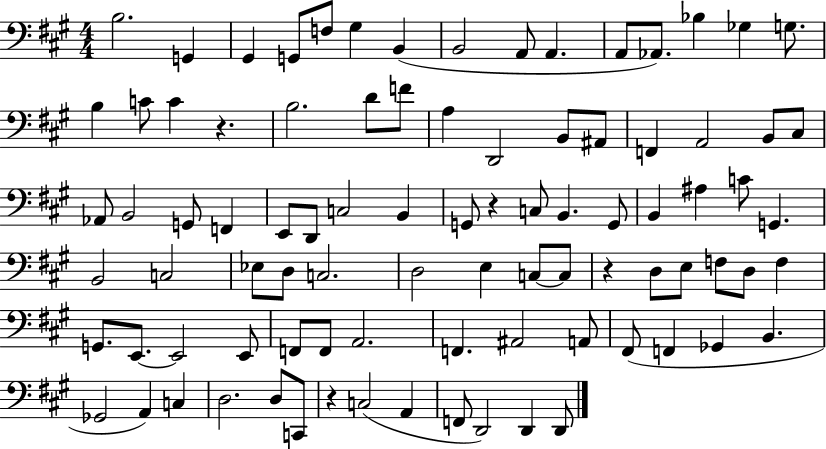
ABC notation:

X:1
T:
M:4/4
L:1/8
K:A clef=bass
B,6 =G,,2 | G,,2 =G,, =F, ^G,2 (B,,2 | B,,4 A,, A,,3 | A,, _A,,3/2) _B,2 _G,2 =G,3/2 |
B,2 =C =C2 z3 | B,6 D =F | A,2 D,,4 B,, ^A,, | =F,,2 A,,4 B,, C, |
_A,, B,,4 =G,, =F,,2 | E,, D,, =C,4 B,,2 | =G,, z2 =C, B,,3 =G,, | B,,2 ^A,2 =C =G,,3 |
B,,4 =C,4 | _E, D, =C,6 | D,4 E,2 =C,- =C, | z2 D, E, =F, D, =F,2 |
=G,,3/2 E,,3/2- E,,4 E,, | =F,, =F,, A,,6 | =F,,3 ^A,,4 =A,, | (F,, =F,,2 _G,,2 B,,3 |
_G,,4 A,,2) =C,2 | D,6 D, =C,, | z2 (=C,4 A,,2 | =F,, D,,4) D,,2 D,, |]